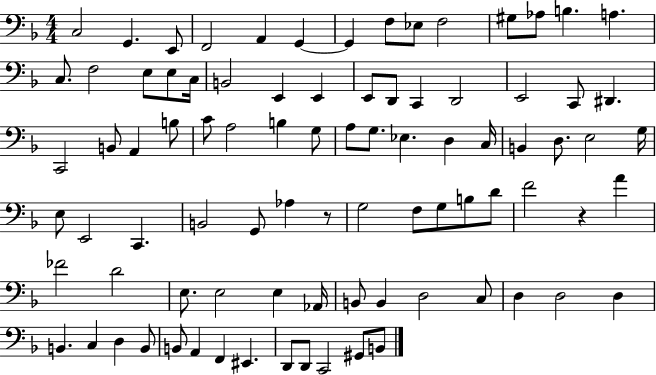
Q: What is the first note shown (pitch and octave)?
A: C3